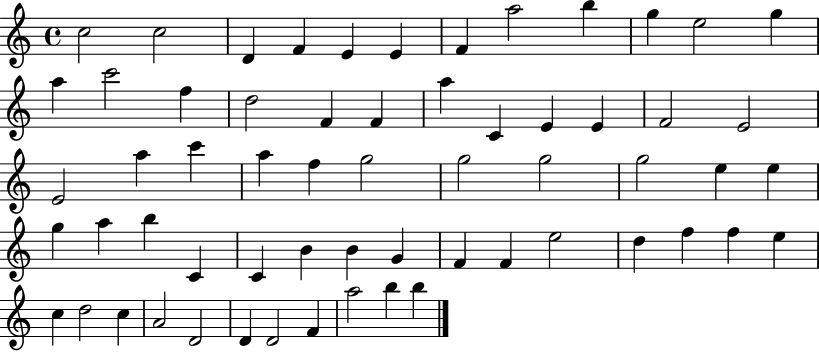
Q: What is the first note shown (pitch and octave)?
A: C5